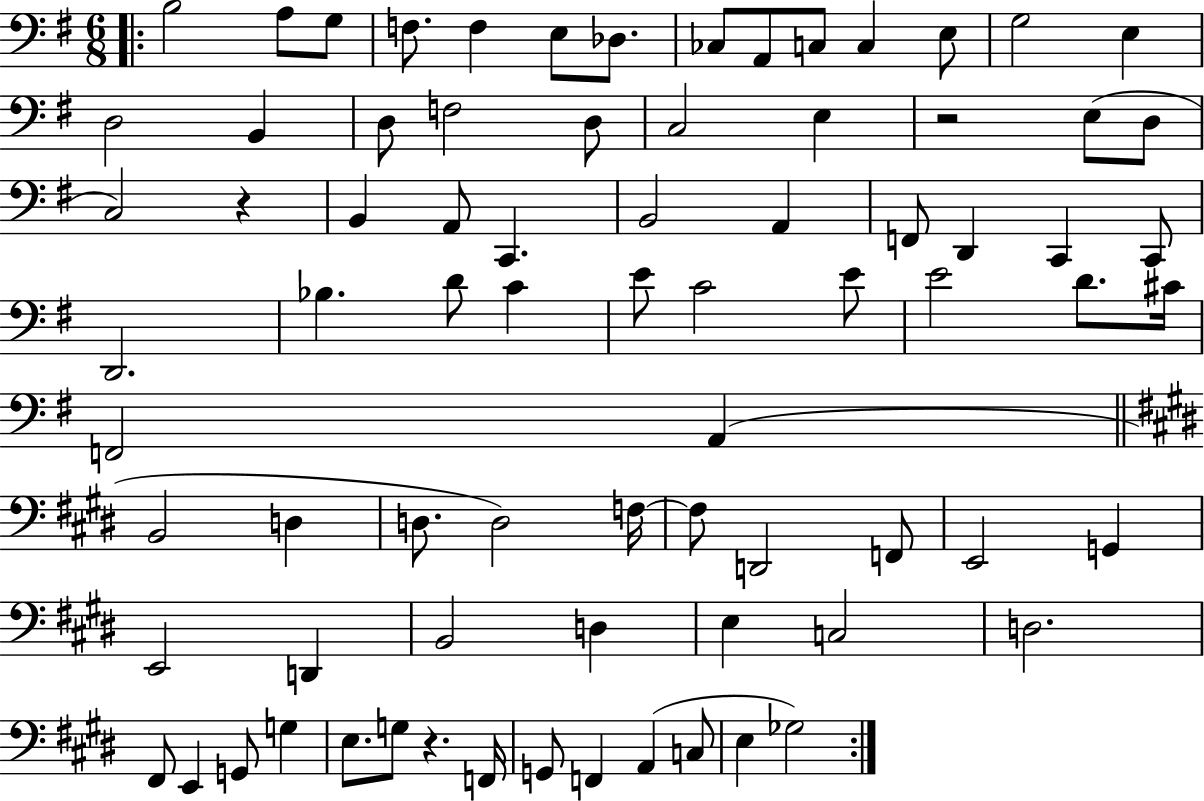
{
  \clef bass
  \numericTimeSignature
  \time 6/8
  \key g \major
  \repeat volta 2 { \bar ".|:" b2 a8 g8 | f8. f4 e8 des8. | ces8 a,8 c8 c4 e8 | g2 e4 | \break d2 b,4 | d8 f2 d8 | c2 e4 | r2 e8( d8 | \break c2) r4 | b,4 a,8 c,4. | b,2 a,4 | f,8 d,4 c,4 c,8 | \break d,2. | bes4. d'8 c'4 | e'8 c'2 e'8 | e'2 d'8. cis'16 | \break f,2 a,4( | \bar "||" \break \key e \major b,2 d4 | d8. d2) f16~ | f8 d,2 f,8 | e,2 g,4 | \break e,2 d,4 | b,2 d4 | e4 c2 | d2. | \break fis,8 e,4 g,8 g4 | e8. g8 r4. f,16 | g,8 f,4 a,4( c8 | e4 ges2) | \break }
}